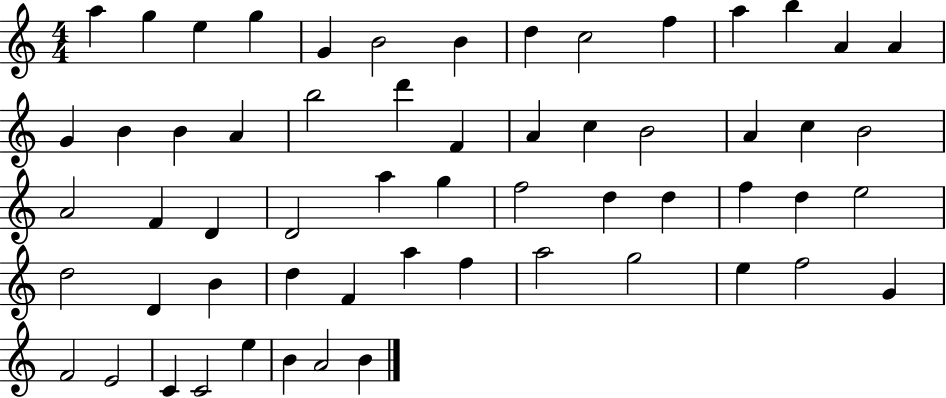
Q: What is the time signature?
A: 4/4